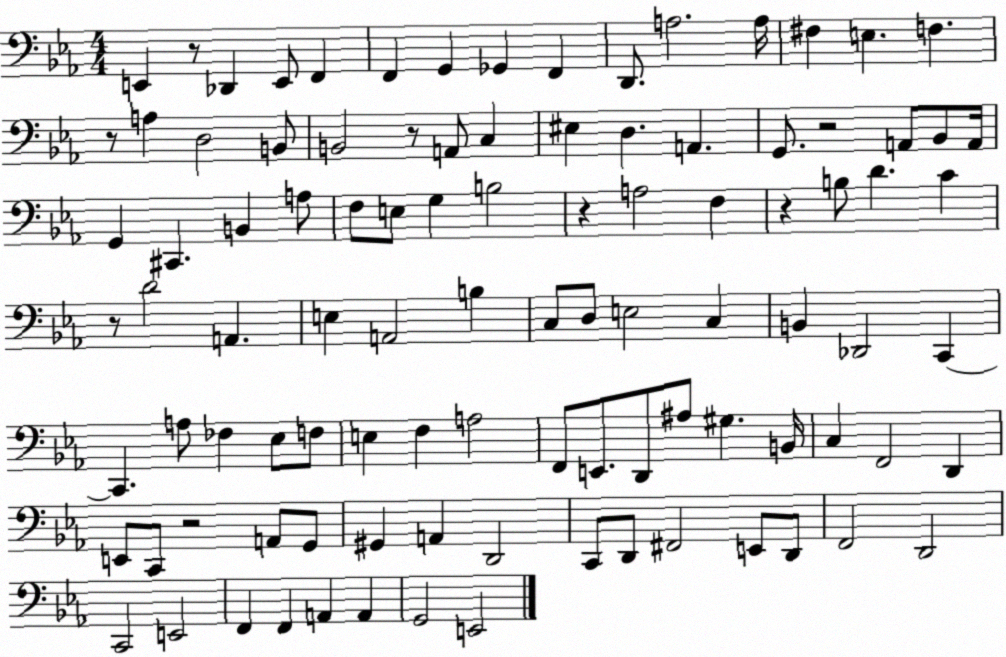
X:1
T:
M:4/4
L:1/8
K:Eb clef=bass
=E,,2 z _D,,2 =E,, F,,2 | F,,2 G,,2 _G,,2 F,,2 | D,,3/2 =A,6 =A,/2 | ^F,2 =E,3 =F,3 |
z =A,2 D,4 =B,, | =B,,4 z =A,, C,2 | ^E,2 D,3 =A,,3 | G,,3/2 z4 =A,, B,, =A,,/2 |
G,,2 ^C,,3 =B,,2 =A, | F, =E, G,2 =B,4 | z2 =A,4 F,2 | z2 =B, D3 C2 |
z D4 =A,,3 | =E,2 =A,,4 =B,2 | C, D, =E,4 C,2 | =B,,2 _D,,4 C,,2- |
C,,3 =A, _F,2 E, =F, | =E,2 F,2 =A,4 | F,, =E,,3/2 D,, ^A, ^G,3 =B,,/2 | C,2 F,,4 D,,2 |
=E,, C,, z4 =A,, G,, | ^G,,2 =A,,2 D,,4 | C,, D,, ^F,,4 =E,, D,, | F,,4 D,,4 |
C,,4 =E,,4 | F,,2 F,,2 =A,,2 =A,,2 | G,,4 =E,,4 |]